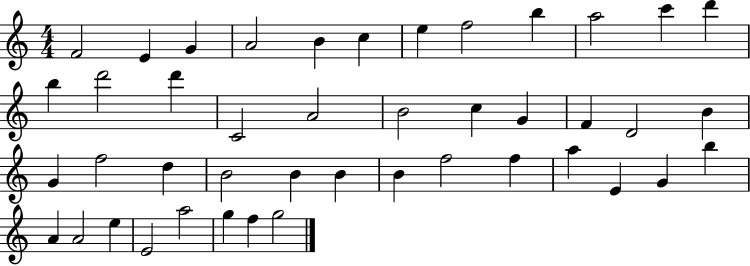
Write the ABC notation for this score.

X:1
T:
M:4/4
L:1/8
K:C
F4 E2 G2 | A4 B2 c2 | e2 f4 b2 | a4 c'2 d'2 |
b2 d'4 d'2 | C4 A4 | B4 c2 G2 | F2 D4 B2 |
G2 f4 d2 | B4 B2 B2 | B2 f4 f2 | a2 E2 G2 b2 |
A2 A4 e2 | E4 a4 | g2 f2 g4 |]